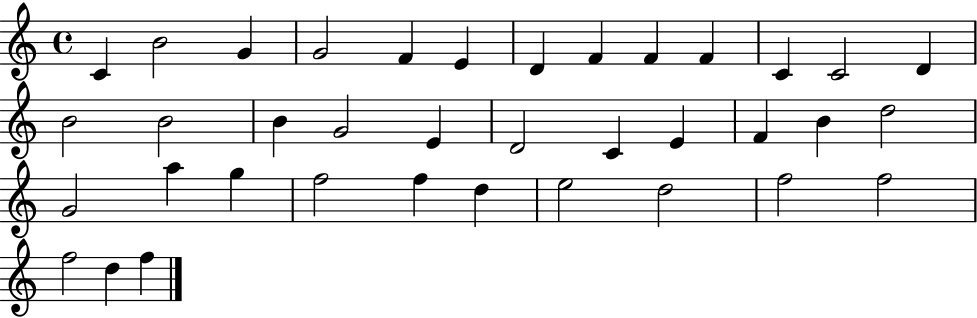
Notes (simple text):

C4/q B4/h G4/q G4/h F4/q E4/q D4/q F4/q F4/q F4/q C4/q C4/h D4/q B4/h B4/h B4/q G4/h E4/q D4/h C4/q E4/q F4/q B4/q D5/h G4/h A5/q G5/q F5/h F5/q D5/q E5/h D5/h F5/h F5/h F5/h D5/q F5/q